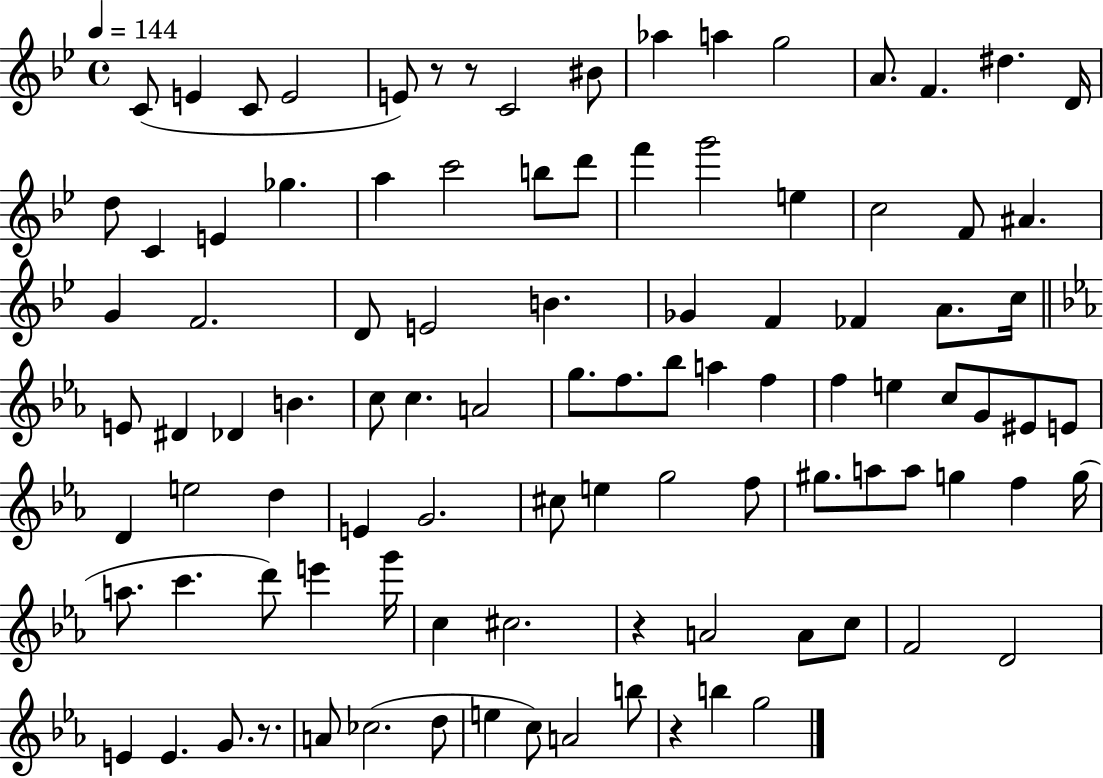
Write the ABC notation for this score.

X:1
T:
M:C
L:1/8
Q:1/4=144
K:Bb
(C =E2 C =E4 | =E) z z C4 ^B | _a2 =a2 g4 | A3/2 F3 ^d3 =D/2 |
d C2 =E2 _g3 | a2 c'4 =b d' | f'2 g'4 =e2 | c4 F ^A3 |
G2 F6 | D =E4 =B3 | _G2 F2 _F2 A3/2 c/2 ||
K:Eb
=E ^D2 _D2 =B3 | c c3 =A4 | g3/2 f3/2 b =a2 f2 | f2 =e2 c G ^E =E |
D2 =e4 d2 | =E2 G6 | ^c =e2 g4 f | ^g3/2 =a =a =g2 f2 (=g/2 |
=a3/2 c'3 d') =e'2 g'/2 | c2 ^c6 | z2 =A4 =A c | F4 D4 |
=E2 =E3 G3/2 z3/2 | =A (_c6 d | =e2 c) =A4 =b | z2 =b2 g4 |]